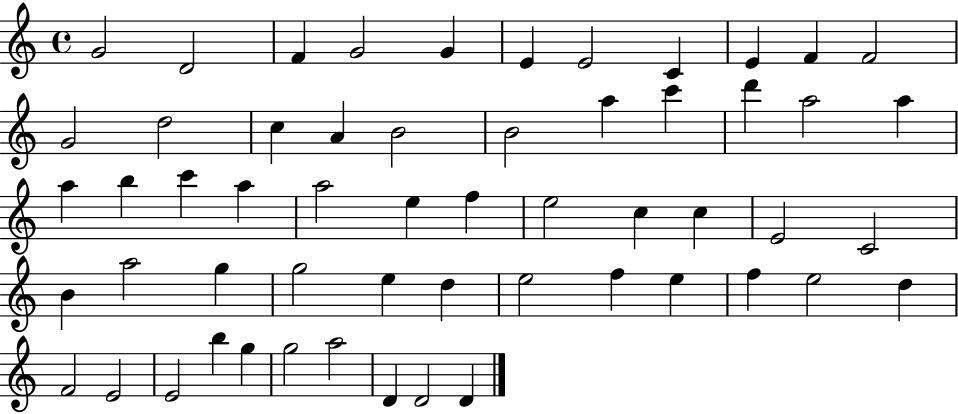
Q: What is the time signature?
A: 4/4